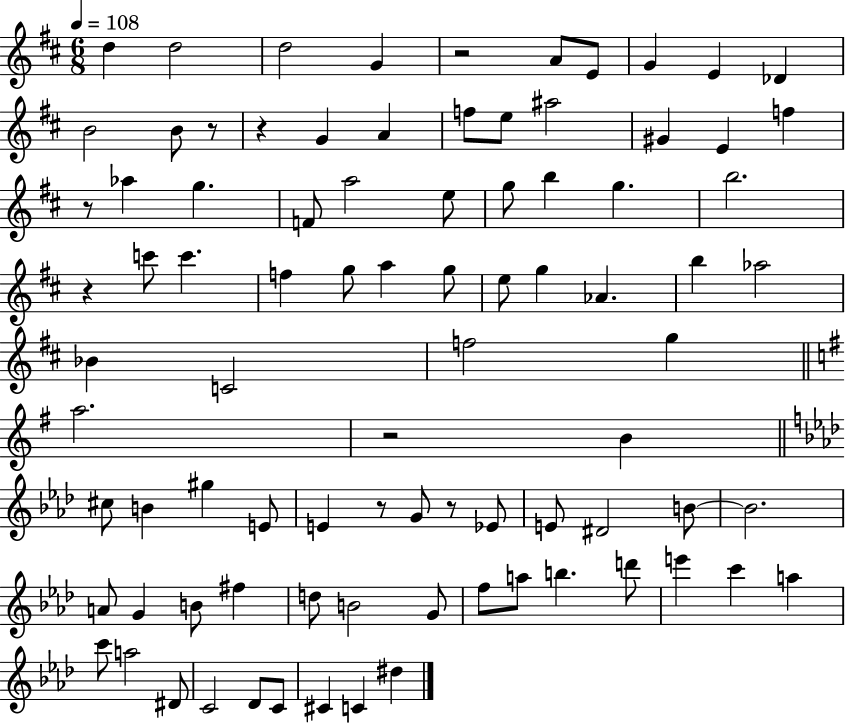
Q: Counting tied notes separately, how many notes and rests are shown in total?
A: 87